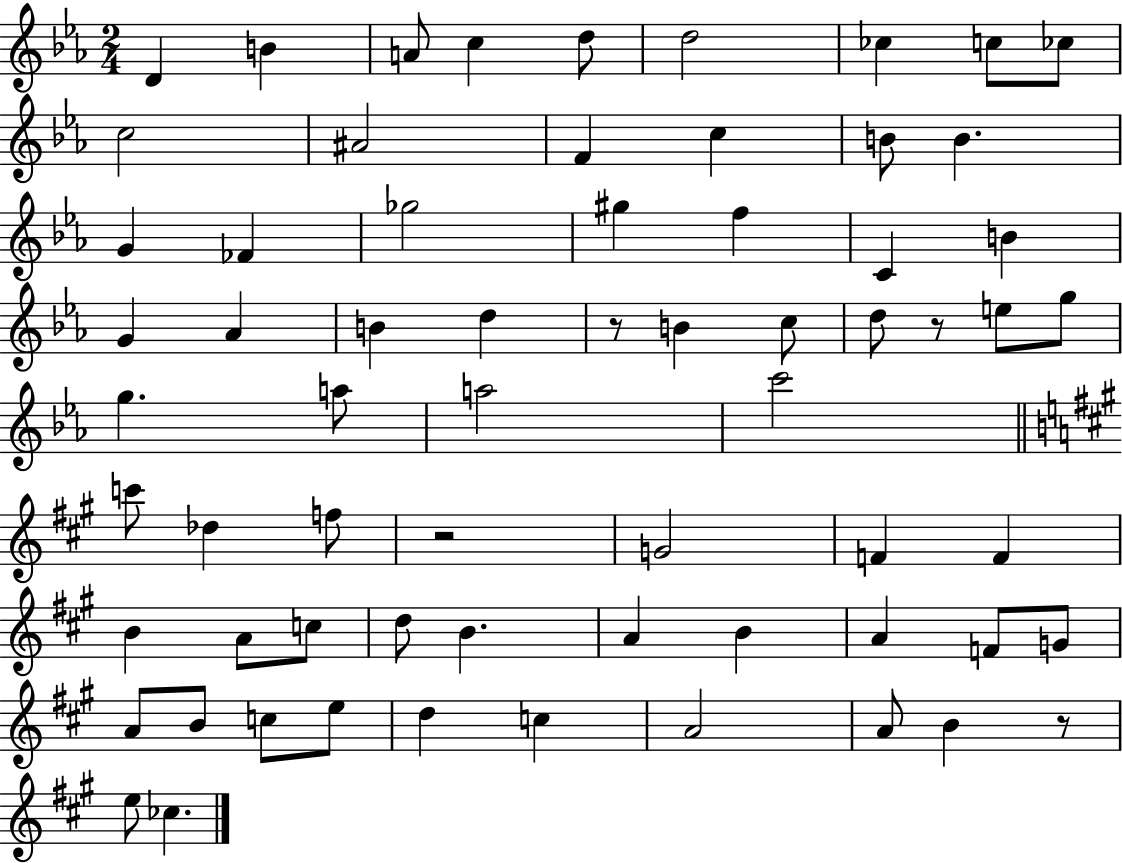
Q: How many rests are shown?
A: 4